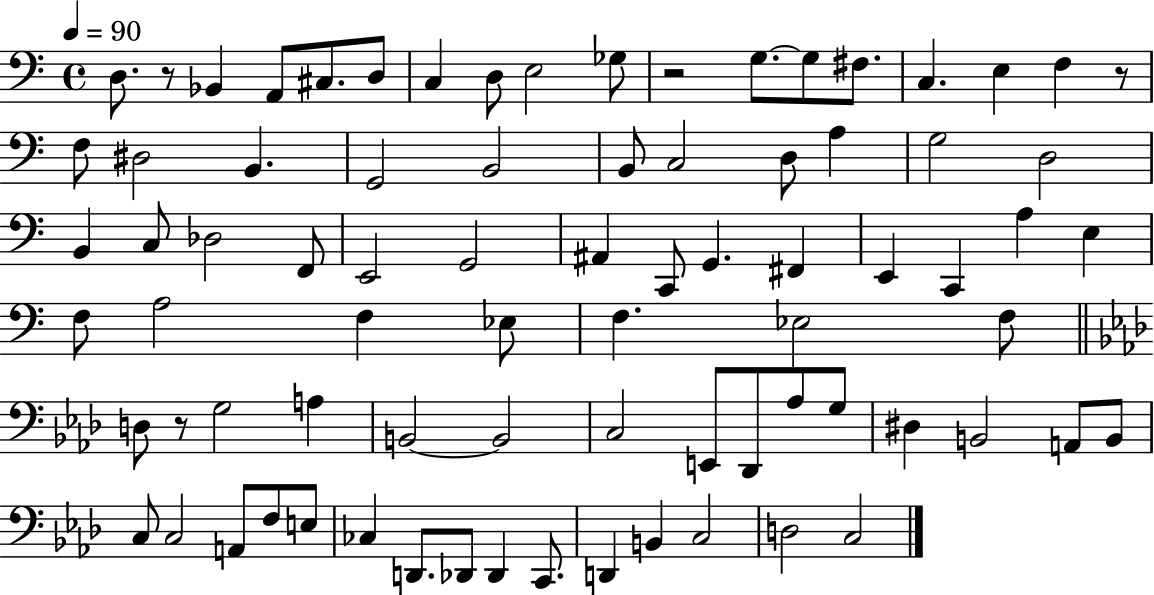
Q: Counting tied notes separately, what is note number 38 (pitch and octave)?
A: C2